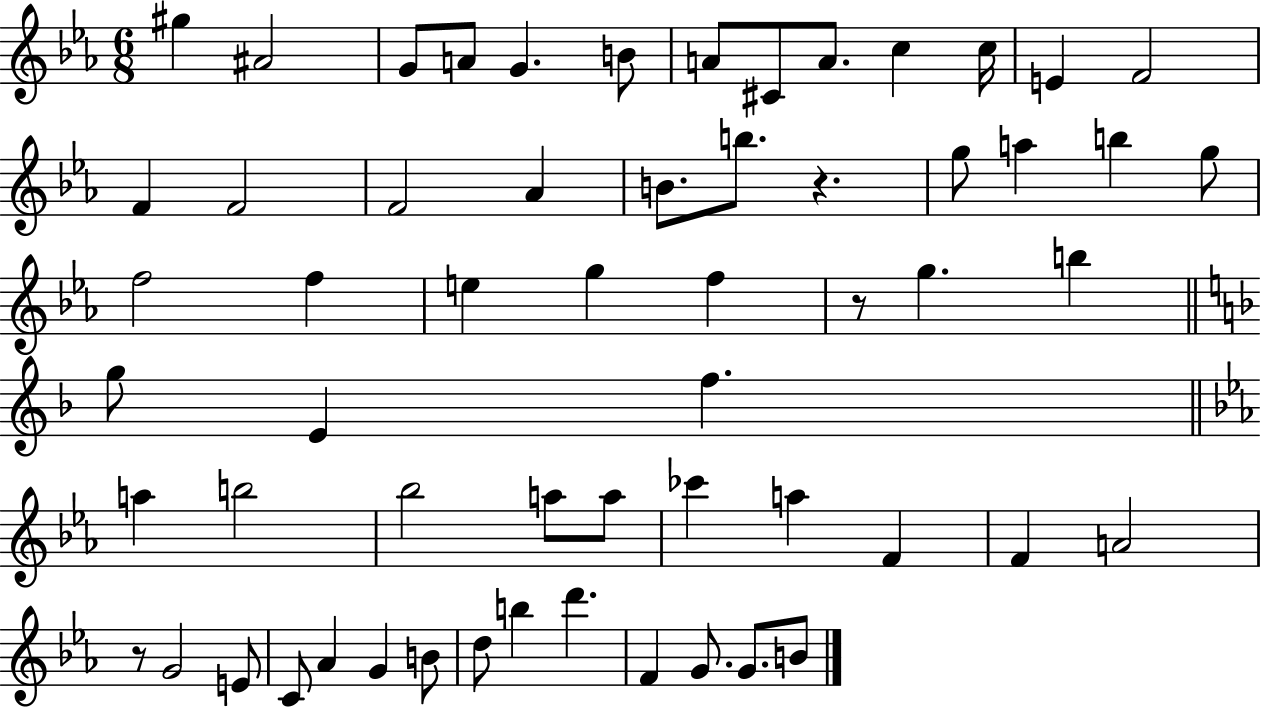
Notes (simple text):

G#5/q A#4/h G4/e A4/e G4/q. B4/e A4/e C#4/e A4/e. C5/q C5/s E4/q F4/h F4/q F4/h F4/h Ab4/q B4/e. B5/e. R/q. G5/e A5/q B5/q G5/e F5/h F5/q E5/q G5/q F5/q R/e G5/q. B5/q G5/e E4/q F5/q. A5/q B5/h Bb5/h A5/e A5/e Cb6/q A5/q F4/q F4/q A4/h R/e G4/h E4/e C4/e Ab4/q G4/q B4/e D5/e B5/q D6/q. F4/q G4/e. G4/e. B4/e